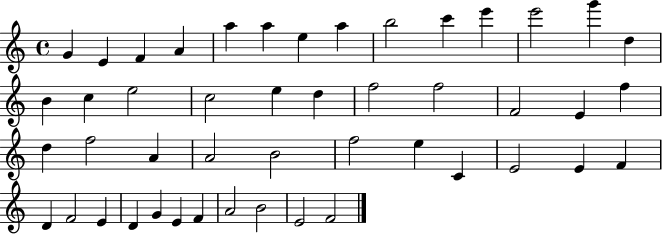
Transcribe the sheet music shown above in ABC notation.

X:1
T:
M:C
L:1/8
K:C
G2 E2 F2 A2 | a2 a2 e2 a2 | b4 c'2 e'2 | e'4 g'2 d2 |
B2 c2 e4 | c4 e2 d2 | f4 f4 | F4 E2 f2 |
d2 f4 A2 | A4 B4 | f4 e2 C2 | E4 E2 F2 |
D2 F4 E2 | D2 G2 E2 F2 | A4 B4 | E4 F4 |]